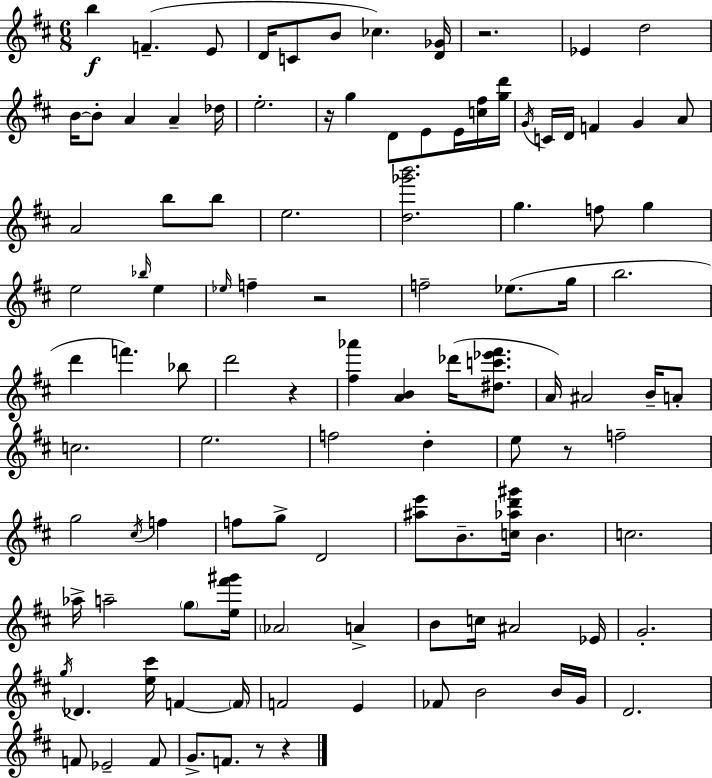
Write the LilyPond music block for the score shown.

{
  \clef treble
  \numericTimeSignature
  \time 6/8
  \key d \major
  b''4\f f'4.--( e'8 | d'16 c'8 b'8 ces''4.) <d' ges'>16 | r2. | ees'4 d''2 | \break b'16~ b'8-. a'4 a'4-- des''16 | e''2.-. | r16 g''4 d'8 e'8 e'16 <c'' fis''>16 <g'' d'''>16 | \acciaccatura { g'16 } c'16 d'16 f'4 g'4 a'8 | \break a'2 b''8 b''8 | e''2. | <d'' ges''' b'''>2. | g''4. f''8 g''4 | \break e''2 \grace { bes''16 } e''4 | \grace { ees''16 } f''4-- r2 | f''2-- ees''8.( g''16 | b''2. | \break d'''4 f'''4.) bes''8 | d'''2 r4 | <fis'' aes'''>4 <a' b'>4 des'''16( <dis'' c''' ees''' fis'''>8. | a'16) ais'2 b'16-- a'8-. | \break c''2. | e''2. | f''2 d''4-. | e''8 r8 f''2-- | \break g''2 \acciaccatura { cis''16 } f''4 | f''8 g''8-> d'2 | <ais'' e'''>8 b'8.-- <c'' aes'' d''' gis'''>16 b'4. | c''2. | \break aes''16-> a''2-- \parenthesize g''8 <e'' fis''' gis'''>16 | \parenthesize aes'2 a'4-> | b'8 c''16 ais'2 ees'16 | g'2.-. | \break \acciaccatura { g''16 } des'4. <e'' cis'''>16 f'4~ \parenthesize f'16 | f'2 e'4 | fes'8 b'2 b'16 g'16 | d'2. | \break f'8 ees'2-- f'8 | g'8.-> f'8. r8 r4 | \bar "|."
}